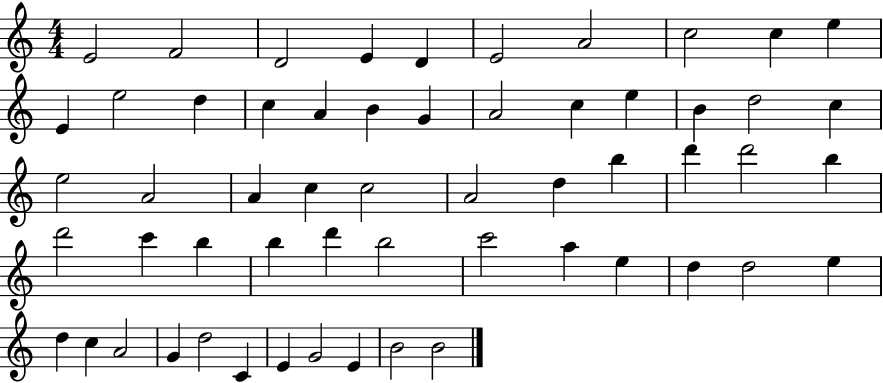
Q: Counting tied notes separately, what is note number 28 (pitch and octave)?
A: C5